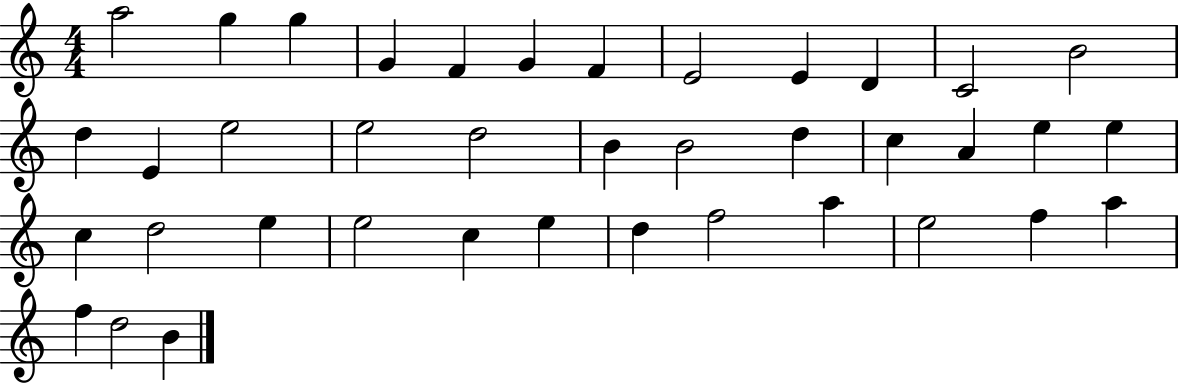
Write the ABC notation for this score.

X:1
T:
M:4/4
L:1/8
K:C
a4 g2 g2 | G2 F2 G2 F2 | E4 E2 D2 | C4 B4 |
d2 E2 e4 | e4 d4 | B2 B4 d2 | c2 A2 e2 e2 |
c2 d4 e2 | e4 c2 e2 | d2 f4 a2 | e4 f2 a2 |
f2 d4 B2 |]